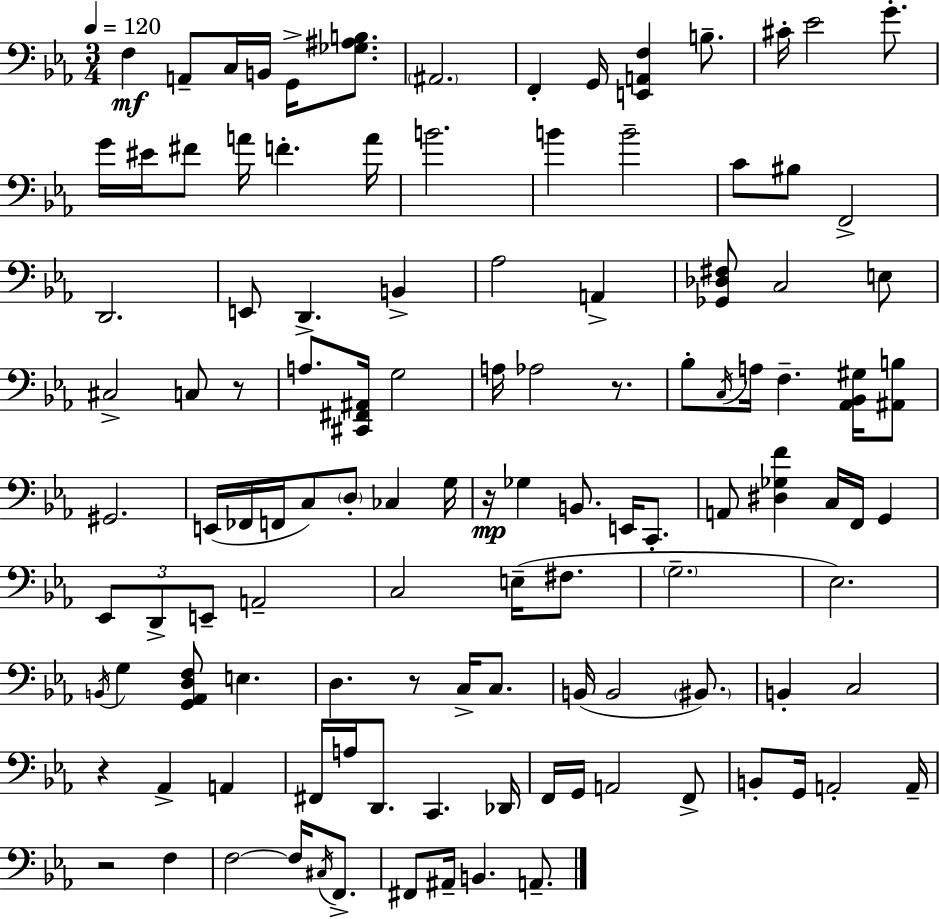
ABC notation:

X:1
T:
M:3/4
L:1/8
Q:1/4=120
K:Eb clef=bass
!mf!F,2 !tenuto!=A,, C,/2 =B,,/2 !accent!G,,/2 [_G,^A,=B,]3/2 | ^A,,6 | .F,,2 G,,/2 [=E,,=A,,F,]2 !tenuto!=B,3/2 | .^C/2 E4 .G3/2 |
G/2 ^E/2 ^F =A/2 .=F3 =A/2 | =B6 | =B2 !tenuto!=B4 | C ^B, !accent!F,,4 |
D,,6 | =E,, !accent!D,,3 !accent!=B,,2 | A,4 !accent!=A,,2 | [_G,,_D,^F,] C,4 =E, |
!accent!^C,4 =C, z | =A,3/2 [^C,,^F,,^A,,]/2 G,4 | =A,/2 _A,4 z3/2 | .B, {/C,/2} =A,/2 !tenuto!F,3 [_A,,B,,^G,]/2 [^A,,=B,] |
^G,,6 | (=E,,/2 _F,,/2 =F,,/2 C,) .D, _C,2 G,/2 | !mp!z/2 _G,2 =B,,3/2 =E,,/2 .C,,3/2 | =A,, [^D,_G,F]2 C,/2 F,,/2 =G,,2 |
(3E,, !accent!D,, !tenuto!=E,, !tenuto!=A,,4 | C,4 (!tenuto!=E,/2 ^F,3/2 | !tenuto!G,6 | E,6) |
{/=B,,/2} G,2 [G,,A,,D,F,] =E,3 | D,3 z !accent!C,/2 C,3/2 | (=B,,/2 =B,,4 ^B,,3/2) | .=B,,2 C,4 |
z2 !accent!A,,2 =A,,2 | ^F,,/2 =A,/2 D,,3/2 C,,3 _D,,/2 | F,,/2 G,,/2 =A,,4 !accent!F,, | .=B,, G,,/2 .=A,,4 !tenuto!=A,,/2 |
z4 F,2 | F,4- F,/2 {/^C,/2} !accent!F,,3/2 | ^F,, !tenuto!^A,,/2 =B,,3 !tenuto!=A,,3/2 |]